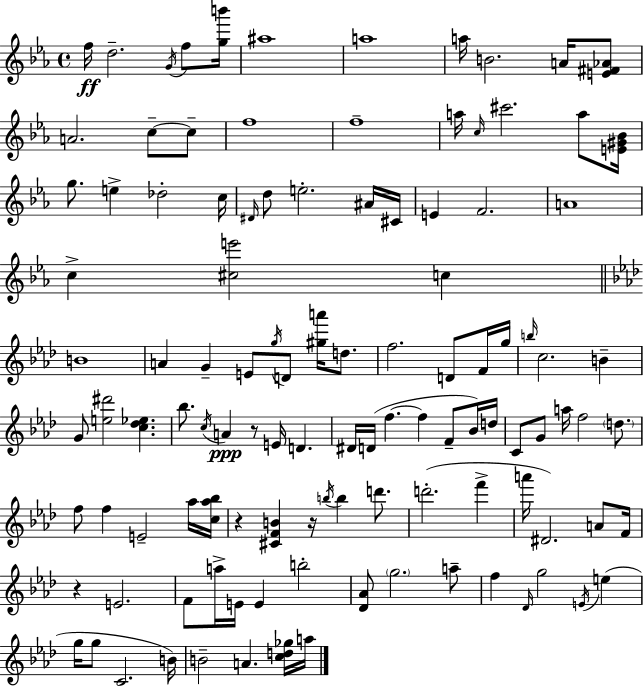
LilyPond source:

{
  \clef treble
  \time 4/4
  \defaultTimeSignature
  \key ees \major
  f''16\ff d''2.-- \acciaccatura { g'16 } f''8 <g'' b'''>16 | ais''1 | a''1 | a''16 b'2. a'16 <e' fis' aes'>8 | \break a'2. c''8--~ c''8-- | f''1 | f''1-- | a''16 \grace { c''16 } cis'''2. a''8 <e' gis' bes'>16 | \break g''8. e''4-> des''2-. c''16 | \grace { dis'16 } d''8 e''2.-. ais'16 cis'16 | e'4 f'2. | a'1 | \break c''4-> <cis'' e'''>2 c''4 | \bar "||" \break \key aes \major b'1 | a'4 g'4-- e'8 \acciaccatura { g''16 } d'8 <gis'' a'''>16 d''8. | f''2. d'8 f'16 g''16 | \grace { b''16 } c''2. b'4-- | \break g'8 <e'' dis'''>2 <c'' des'' ees''>4. | bes''8. \acciaccatura { c''16 } a'4\ppp r8 e'16 d'4. | dis'16 d'16( f''4.~ f''4 f'8-- bes'16) d''16 | c'8 g'8 a''16 f''2 \parenthesize d''8. | \break f''8 f''4 e'2-- aes''16 <c'' aes'' bes''>16 | r4 <cis' f' b'>4 r16 \acciaccatura { b''16 } b''4 d'''8. | d'''2.-.( f'''4-> | a'''16 dis'2.) a'8 f'16 | \break r4 e'2. | f'8 a''16-> e'16 e'4 b''2-. | <des' aes'>8 \parenthesize g''2. a''8-- | f''4 \grace { des'16 } g''2 \acciaccatura { e'16 } e''4( | \break g''16 g''8 c'2. b'16) | b'2-- a'4. <c'' d'' ges''>16 a''16 | \bar "|."
}